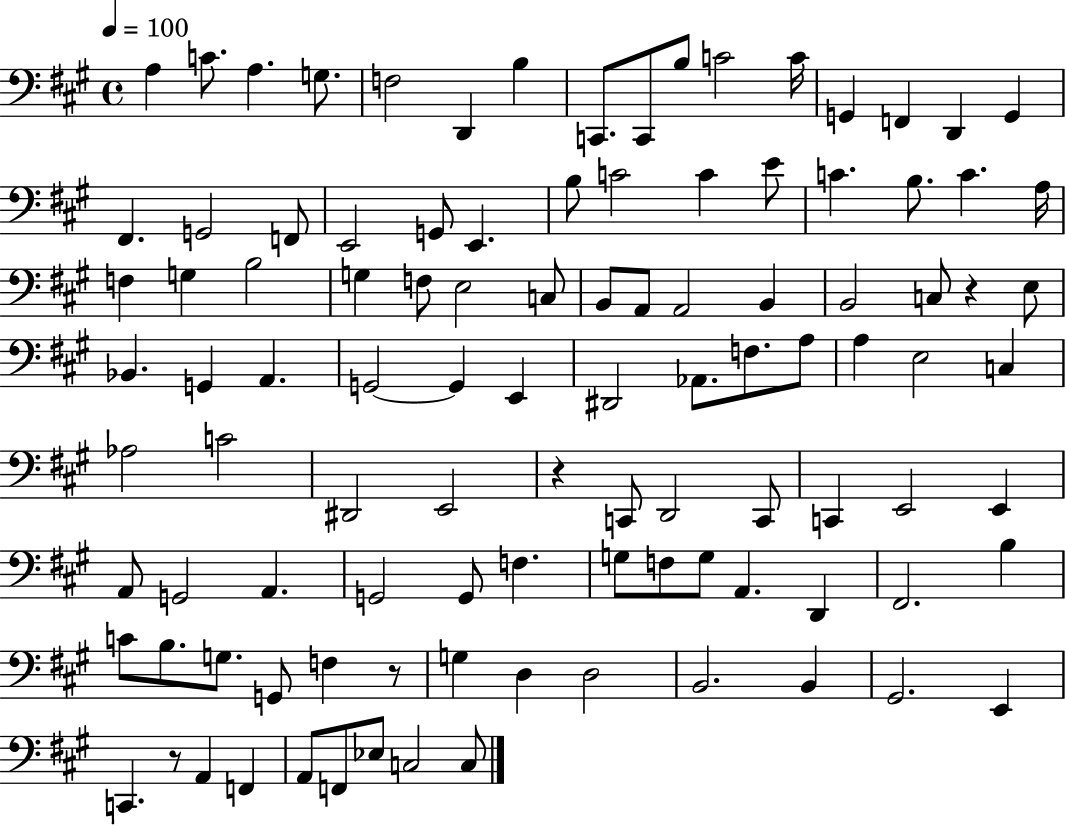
{
  \clef bass
  \time 4/4
  \defaultTimeSignature
  \key a \major
  \tempo 4 = 100
  a4 c'8. a4. g8. | f2 d,4 b4 | c,8. c,8 b8 c'2 c'16 | g,4 f,4 d,4 g,4 | \break fis,4. g,2 f,8 | e,2 g,8 e,4. | b8 c'2 c'4 e'8 | c'4. b8. c'4. a16 | \break f4 g4 b2 | g4 f8 e2 c8 | b,8 a,8 a,2 b,4 | b,2 c8 r4 e8 | \break bes,4. g,4 a,4. | g,2~ g,4 e,4 | dis,2 aes,8. f8. a8 | a4 e2 c4 | \break aes2 c'2 | dis,2 e,2 | r4 c,8 d,2 c,8 | c,4 e,2 e,4 | \break a,8 g,2 a,4. | g,2 g,8 f4. | g8 f8 g8 a,4. d,4 | fis,2. b4 | \break c'8 b8. g8. g,8 f4 r8 | g4 d4 d2 | b,2. b,4 | gis,2. e,4 | \break c,4. r8 a,4 f,4 | a,8 f,8 ees8 c2 c8 | \bar "|."
}